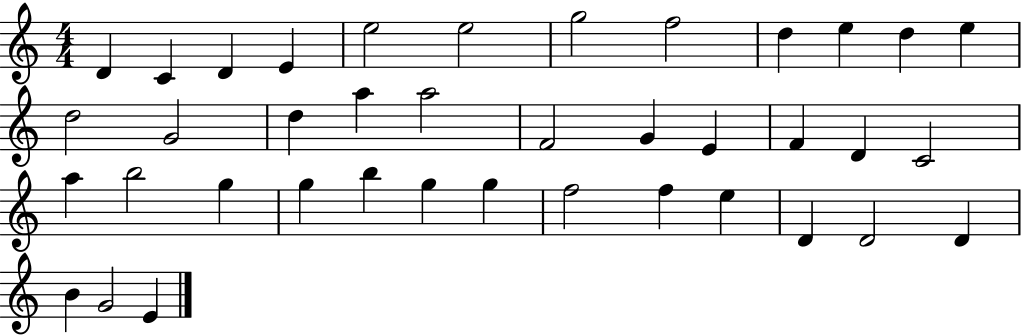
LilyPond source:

{
  \clef treble
  \numericTimeSignature
  \time 4/4
  \key c \major
  d'4 c'4 d'4 e'4 | e''2 e''2 | g''2 f''2 | d''4 e''4 d''4 e''4 | \break d''2 g'2 | d''4 a''4 a''2 | f'2 g'4 e'4 | f'4 d'4 c'2 | \break a''4 b''2 g''4 | g''4 b''4 g''4 g''4 | f''2 f''4 e''4 | d'4 d'2 d'4 | \break b'4 g'2 e'4 | \bar "|."
}